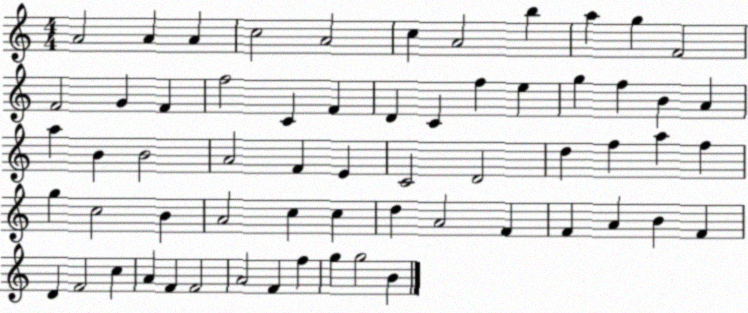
X:1
T:
M:4/4
L:1/8
K:C
A4 A2 A2 | c4 A4 | c2 A4 b2 | a2 g2 F4 |
F4 G2 F2 | f4 C2 F2 | D2 C2 f2 e2 | g2 f2 B2 A2 |
a2 B2 B4 | A4 F2 E2 | C4 D4 | d2 f2 a2 f2 |
g2 c4 B2 | A4 c2 c2 | d2 A4 F2 | F2 A2 B2 F2 |
D2 F4 c2 | A2 F2 F4 | A4 F2 f2 | g2 g4 B2 |]